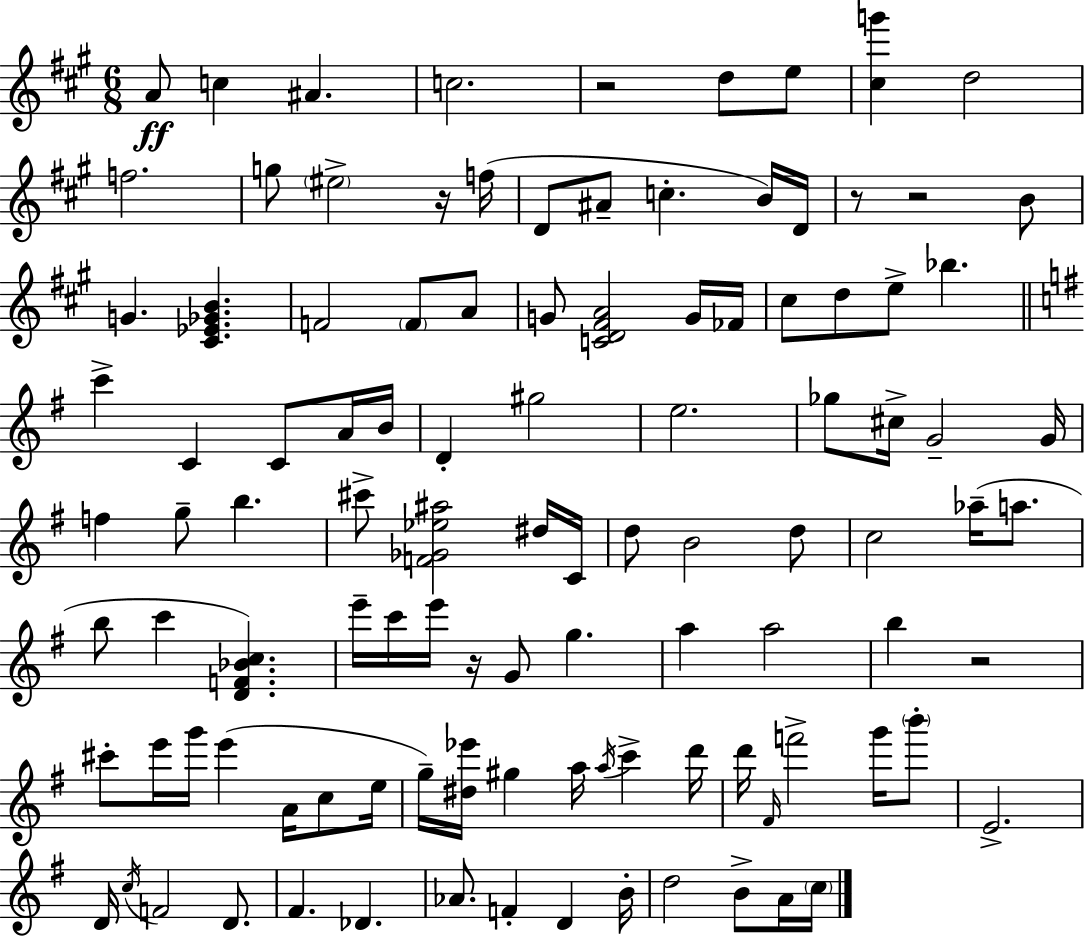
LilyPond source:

{
  \clef treble
  \numericTimeSignature
  \time 6/8
  \key a \major
  a'8\ff c''4 ais'4. | c''2. | r2 d''8 e''8 | <cis'' g'''>4 d''2 | \break f''2. | g''8 \parenthesize eis''2-> r16 f''16( | d'8 ais'8-- c''4.-. b'16) d'16 | r8 r2 b'8 | \break g'4. <cis' ees' ges' b'>4. | f'2 \parenthesize f'8 a'8 | g'8 <c' d' fis' a'>2 g'16 fes'16 | cis''8 d''8 e''8-> bes''4. | \break \bar "||" \break \key g \major c'''4-> c'4 c'8 a'16 b'16 | d'4-. gis''2 | e''2. | ges''8 cis''16-> g'2-- g'16 | \break f''4 g''8-- b''4. | cis'''8-> <f' ges' ees'' ais''>2 dis''16 c'16 | d''8 b'2 d''8 | c''2 aes''16--( a''8. | \break b''8 c'''4 <d' f' bes' c''>4.) | e'''16-- c'''16 e'''16 r16 g'8 g''4. | a''4 a''2 | b''4 r2 | \break cis'''8-. e'''16 g'''16 e'''4( a'16 c''8 e''16 | g''16--) <dis'' ees'''>16 gis''4 a''16 \acciaccatura { a''16 } c'''4-> d'''16 | d'''16 \grace { fis'16 } f'''2-> g'''16 \parenthesize b'''8-. | e'2.-> | \break d'16 \acciaccatura { c''16 } f'2 d'8. | fis'4. des'4. | aes'8. f'4-. d'4 b'16-. | d''2 b'8-> a'16 \parenthesize c''16 | \break \bar "|."
}